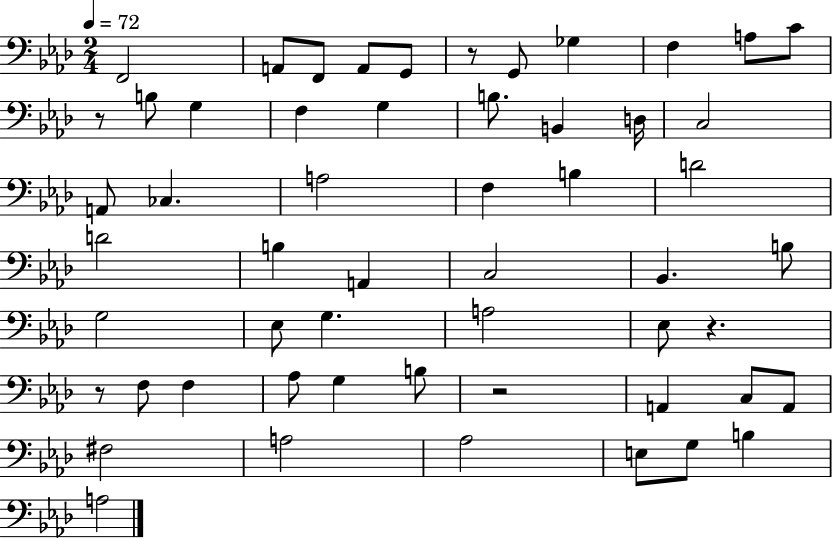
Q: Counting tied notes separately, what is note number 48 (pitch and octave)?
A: G3